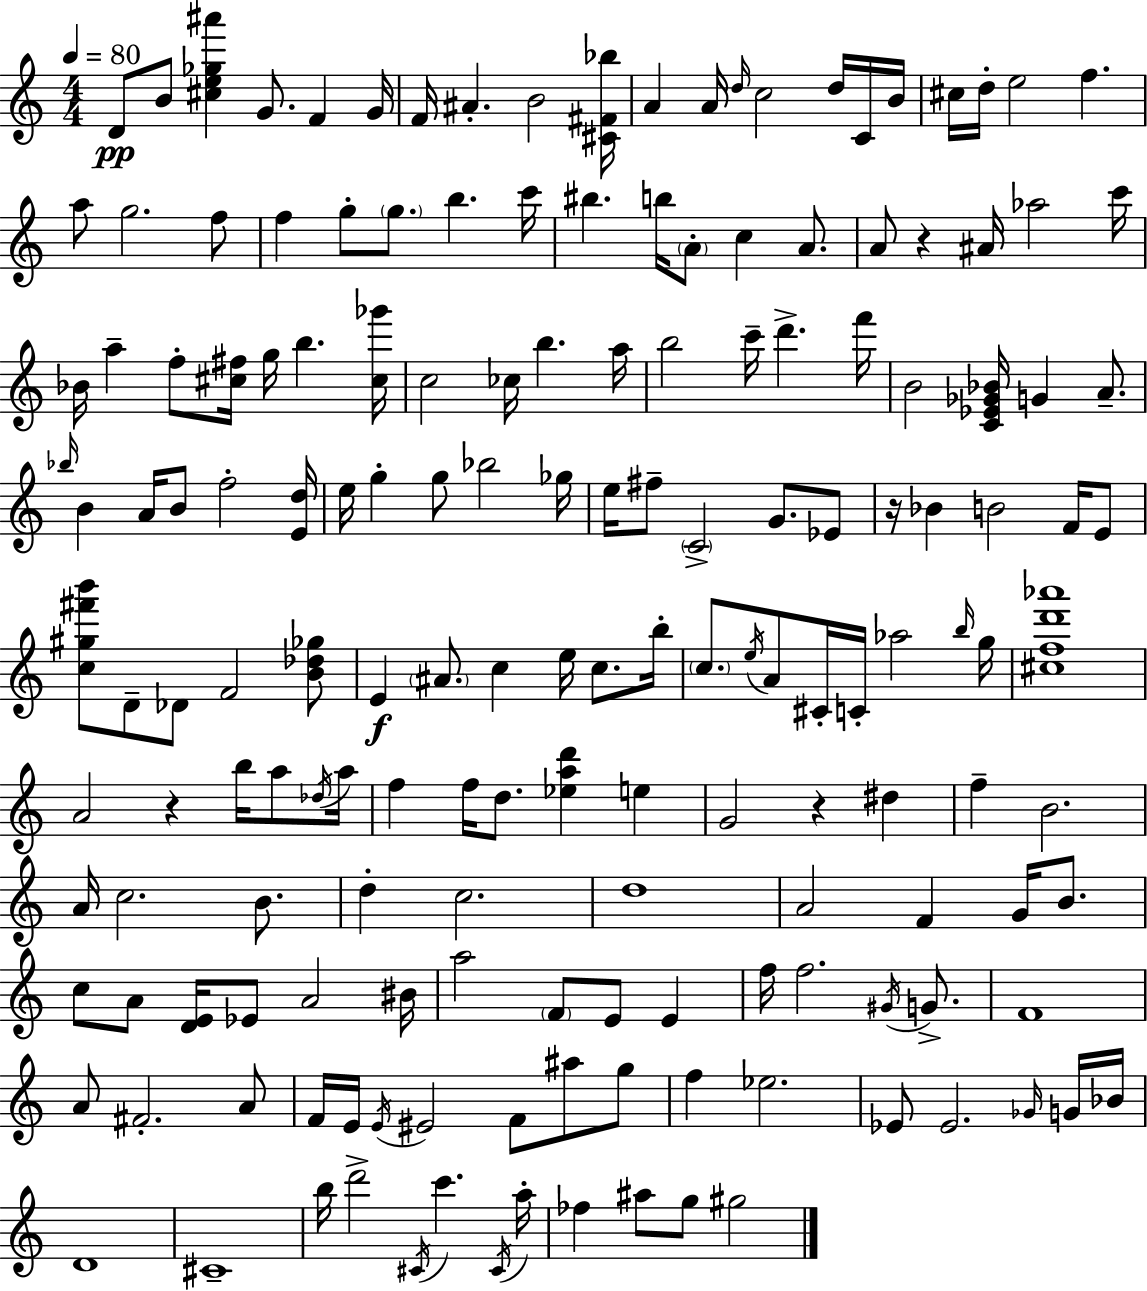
X:1
T:
M:4/4
L:1/8
Q:1/4=80
K:Am
!pp!D B [^ce_g^a']2 =G3/2 F2 =G/2 | F/2 .^A3 B4 [^C^F_b]/2 | A2 A/2 {d/2} c4 d/2 C/2 B/2 | ^c/2 .d/2 e4 f3 |
a g6 f | f2 .g g3/2 b3 c'/2 | ^b3 =b/2 .A c2 A3/2 | A z2 ^A/2 _a4 c'/2 |
_B/2 !tenuto!a2 .f [^c^f]/2 g/2 =b3 [^c_g']/2 | c4 _c/2 b3 a/2 | b4 !tenuto!c'/2 !accent!d'3 f'/2 | B4 [C_E_G_B]/2 =G2 !tenuto!A3/2 |
{_b/2} =B2 A/2 =B .f4 [Ed]/2 | e/2 .g2 g _b4 _g/2 | e/2 !tenuto!^f !accent!C4 G3/2 _E | z/2 _B2 =B4 F/2 E |
[c^g^f'b'] !tenuto!D _D =F4 [B_d_g] | !f!E2 ^A3/2 c2 e/2 c3/2 .b/2 | c3/2 {/e/2} A .^C/2 .=C/2 _a4 {b/2} g/2 | [^cfd'_a']8 |
A4 z2 b/2 a {/_d/2} a/2 | f2 f/2 d3/2 [_ead']2 =e2 | G4 z2 ^d2 | !tenuto!f2 B6 |
A/2 c6 B3/2 | .d2 c6 | d8 | A4 F2 G/2 B3/2 |
c A [DE]/2 _E A4 ^B/2 | a4 F E E2 | f/2 f6 {/^G/2} !accent!=G3/2 | F8 |
A .^F6 A | F/2 E/2 {/E/2} ^E4 F ^a g | f2 _e6 | _E _E6 {_G/2} =G/2 _B/2 |
D8 | !tenuto!^C8 | b/2 !accent!d'4 {/^C/2} =c'3 {/^C/2} .a/2 | _f2 ^a g ^g4 |]